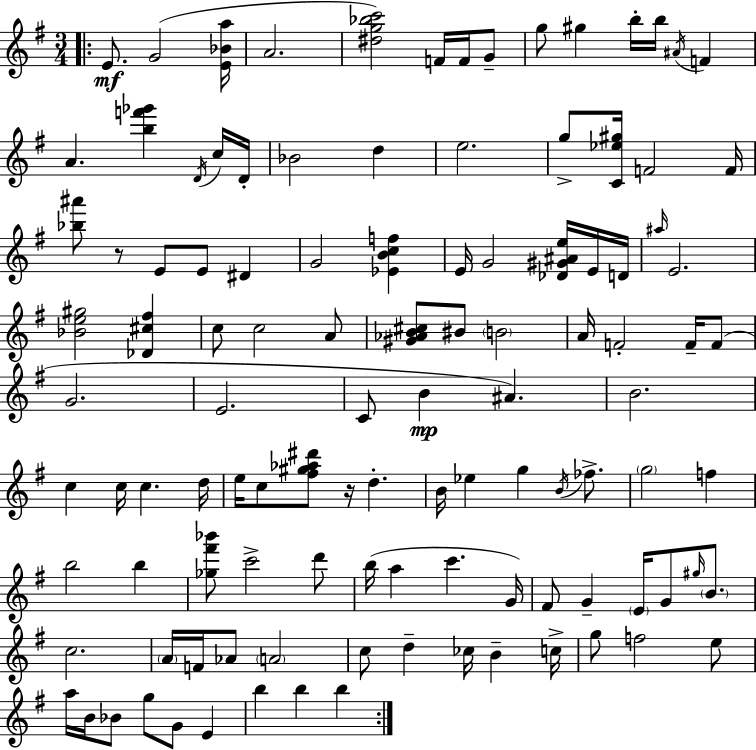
X:1
T:
M:3/4
L:1/8
K:Em
|: !mf!E3/2 (G4 [E_Ba]/2 | A6 | [^dg_bc']4) =F/2 =F/2 !tenuto!G | g ^g2 .b/2 b/2 {/^A/2} =F2 |
A3 [b=f'_g']2 {/D/2} c/2 .D/2 | _B4 d2 | e6 | !accent!g [C_e^g]/2 =F4 =F/2 |
[_b^a'] z E E ^D2 | G4 [_EBc=f]2 | E/2 G4 [_D^G^Ae]/2 E/2 =D/2 | {^a/2} E6 |
[_Be^g]4 [_D^cf]2 | c c4 A | [^G_AB^c] ^B =B4 | A/2 .=F4 !tenuto!=F/2 (=F |
G6 | E6 | C !mp!B2 ^A3) | B6 |
c2 c/2 c3 d/2 | e/2 c [f^g_a^d'] z/2 .=d3 | B/2 _e2 g2 {/B/2} !accent!_f3/2 | g4 =f2 |
b4 b2 | [_gf'_b'] !accent!c'4 d' | (b/2 a2 c'3 G/2) | F !tenuto!G2 E/2 G {^g/2} B3/2 |
c6 | A/2 =F/2 _A =A4 | c !tenuto!d2 _c/2 !tenuto!B2 !accent!=c/2 | g =f4 e |
a/2 B/2 _B g G E2 | b2 b2 b2 :|